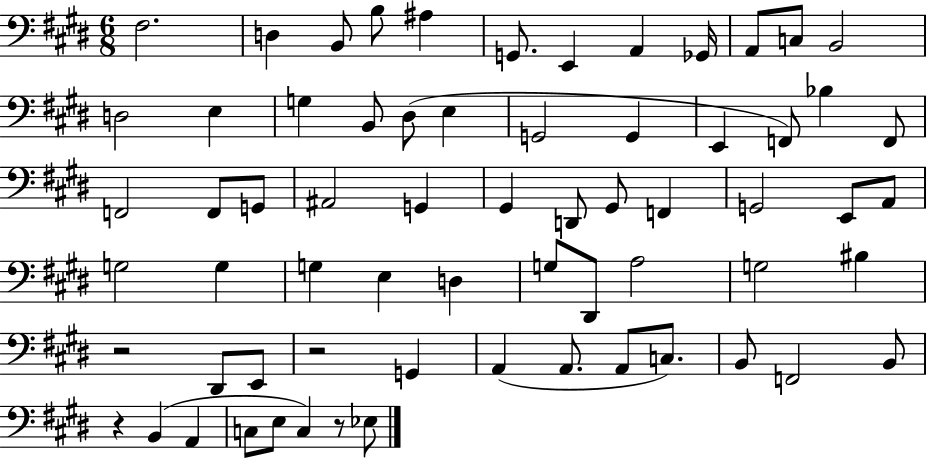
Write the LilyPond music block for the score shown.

{
  \clef bass
  \numericTimeSignature
  \time 6/8
  \key e \major
  fis2. | d4 b,8 b8 ais4 | g,8. e,4 a,4 ges,16 | a,8 c8 b,2 | \break d2 e4 | g4 b,8 dis8( e4 | g,2 g,4 | e,4 f,8) bes4 f,8 | \break f,2 f,8 g,8 | ais,2 g,4 | gis,4 d,8 gis,8 f,4 | g,2 e,8 a,8 | \break g2 g4 | g4 e4 d4 | g8 dis,8 a2 | g2 bis4 | \break r2 dis,8 e,8 | r2 g,4 | a,4( a,8. a,8 c8.) | b,8 f,2 b,8 | \break r4 b,4( a,4 | c8 e8 c4) r8 ees8 | \bar "|."
}